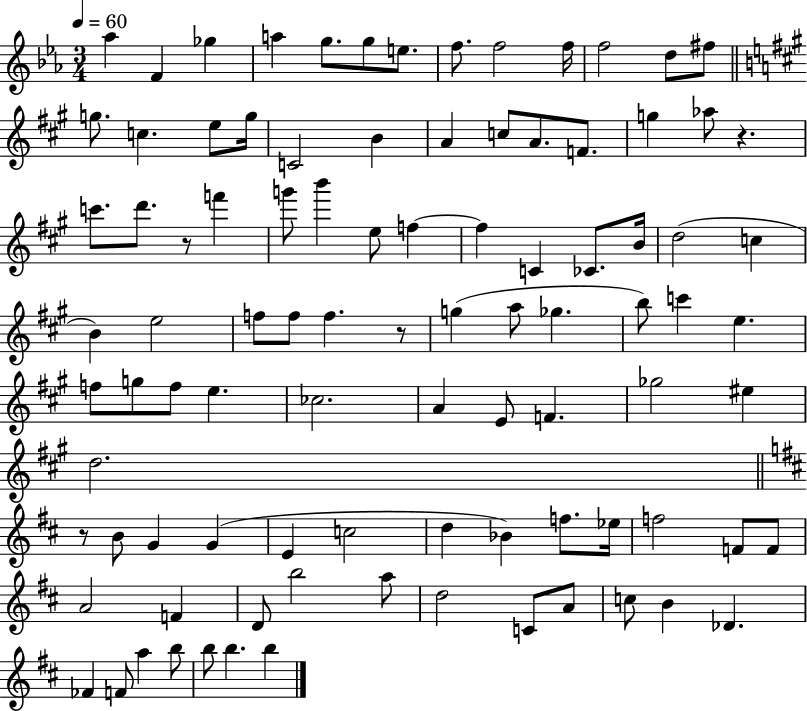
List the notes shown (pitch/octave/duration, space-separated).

Ab5/q F4/q Gb5/q A5/q G5/e. G5/e E5/e. F5/e. F5/h F5/s F5/h D5/e F#5/e G5/e. C5/q. E5/e G5/s C4/h B4/q A4/q C5/e A4/e. F4/e. G5/q Ab5/e R/q. C6/e. D6/e. R/e F6/q G6/e B6/q E5/e F5/q F5/q C4/q Cb4/e. B4/s D5/h C5/q B4/q E5/h F5/e F5/e F5/q. R/e G5/q A5/e Gb5/q. B5/e C6/q E5/q. F5/e G5/e F5/e E5/q. Cb5/h. A4/q E4/e F4/q. Gb5/h E#5/q D5/h. R/e B4/e G4/q G4/q E4/q C5/h D5/q Bb4/q F5/e. Eb5/s F5/h F4/e F4/e A4/h F4/q D4/e B5/h A5/e D5/h C4/e A4/e C5/e B4/q Db4/q. Fb4/q F4/e A5/q B5/e B5/e B5/q. B5/q